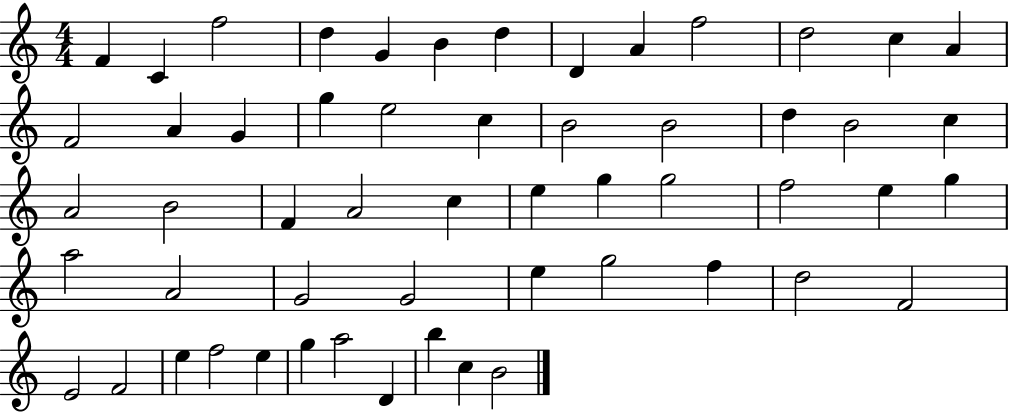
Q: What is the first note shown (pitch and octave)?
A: F4